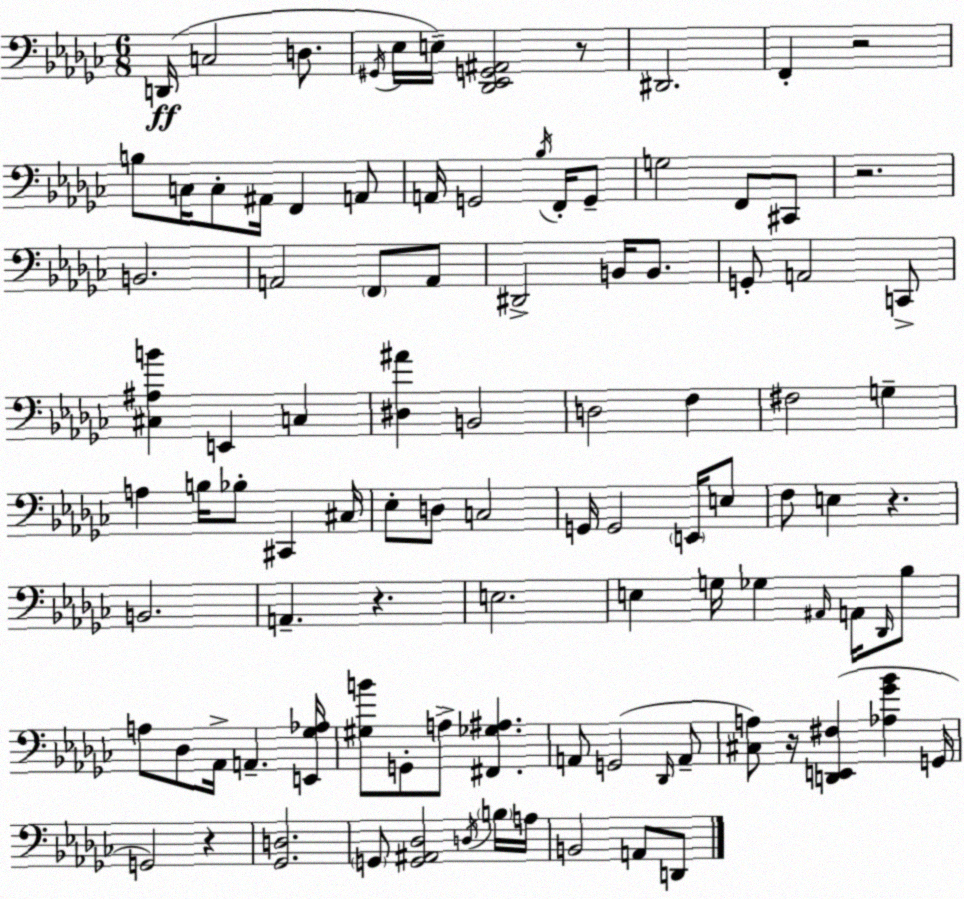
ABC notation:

X:1
T:
M:6/8
L:1/8
K:Ebm clef=bass
(!ff!=D,,/2 =C,4 =D,3/2 | {/^G,,/2} E,/2 !tenuto!=E,/2) [D,,_E,,=G,,^A,,]4 z | ^D,,6 | .F,,2 z4 |
=B, =C,/2 .=C, ^A,,/2 F,,2 =A,, | =A,,/2 =G,,4 {/B,/2} .F,,/2 !tenuto!=G,, | =G,4 F,, ^C,, | z6 |
=B,,6 | =A,,4 F,, =A,, | !accent!^D,,4 =B,,/2 =B,,3/2 | .=G,, =A,,4 !accent!=C,, |
[^C,^A,=B]2 =E,,2 =C,2 | [^D,^A]2 =B,,4 | =D,4 F,2 | ^F,4 !tenuto!=G,2 |
=A,2 =B,/2 ._B, ^C,,2 ^C,/2 | .E, =D, =C,4 | =G,,/2 =G,,4 =E,,/2 =E, | F, =E,2 z3 |
=B,,6 | !tenuto!=A,,3 z3 | =E,6 | =E,2 =G,/2 _G,2 {^A,,/2} =A,,/2 {D,,/2} B, |
=A, D, !accent!_A,,/2 !tenuto!=A,,3 [=E,,G,_A,]/2 | [^G,=B] .=G,, !accent!=A, [^F,,_G,^A,]3 | =A,, (=G,,4 {D,,/2} !tenuto!=A,, | [^C,=A,]) z/2 ([=D,,=E,,^F,]2 [_A,GB]2 =G,,/2 |
=G,,4) z2 | [G,,=D,]6 | =G,, [=G,,^A,,D,]4 {/=D,/2} =B,/2 =A,/2 | =B,,4 =A,, =D,, |]